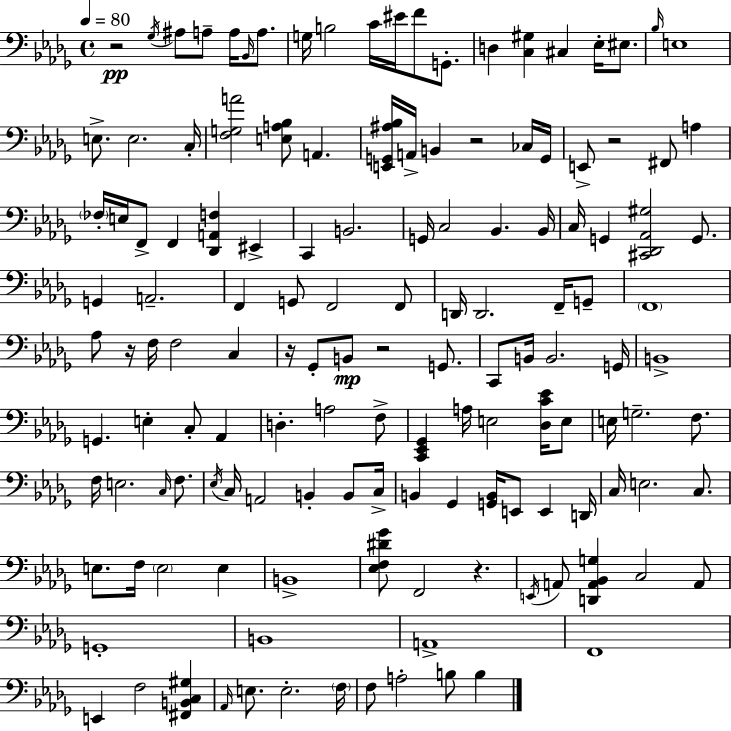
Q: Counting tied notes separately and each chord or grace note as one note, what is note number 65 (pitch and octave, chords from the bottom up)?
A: Gb2